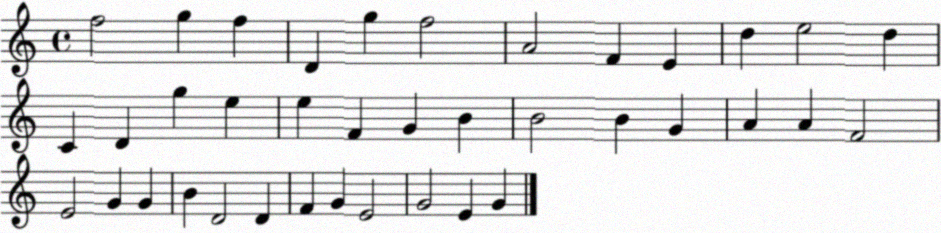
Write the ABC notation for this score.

X:1
T:
M:C
L:1/8
K:C
f4 g2 f2 | D2 g2 f4 | A4 F2 E2 | d2 e4 d2 |
C2 D2 g2 e2 | e2 F2 G2 B2 | B4 B2 G2 | A2 A2 F4 |
E4 G2 G2 | B2 D4 D2 | F2 G2 E4 | G4 E2 G2 |]